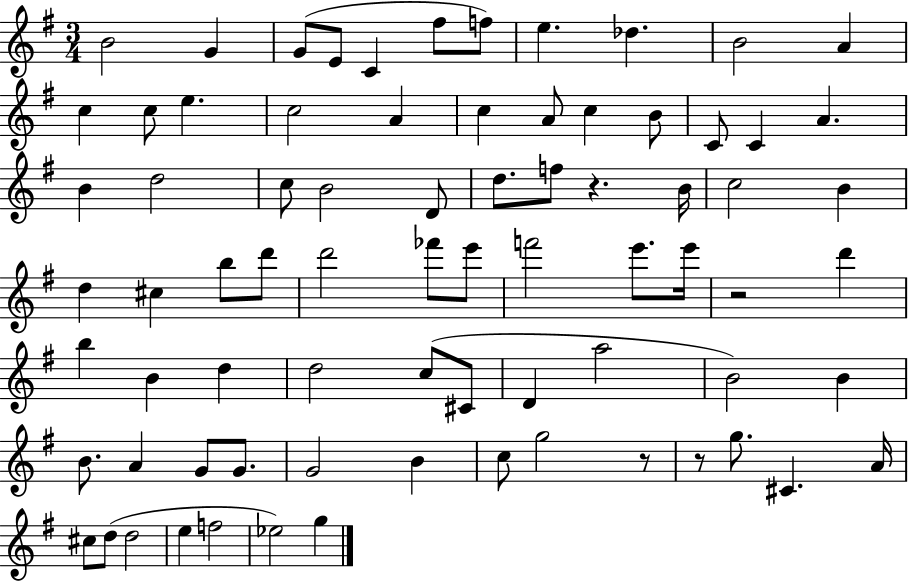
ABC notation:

X:1
T:
M:3/4
L:1/8
K:G
B4 G2 | (G E C2 f =f) | e3 _d3 | B4 A2 |
c2 c e3 | c4 A2 | c2 A c2 B | C C2 A3 |
B2 d4 | c B4 D | d3/2 =f z3 B/2 | c4 B2 |
d2 ^c2 b d' | d'4 _f' e' | =f'4 e'3/2 e'/2 | z4 d'2 |
b2 B2 d2 | d4 (c ^C | D2 a4 | B4) B2 |
B3/2 A2 G G3/2 | G4 B2 | c g4 z | z g3/2 ^C3 A/2 |
^c (d d4 | e2 =f4 | _e4) g2 |]